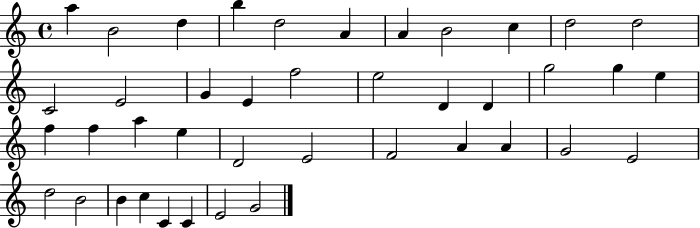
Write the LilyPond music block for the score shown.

{
  \clef treble
  \time 4/4
  \defaultTimeSignature
  \key c \major
  a''4 b'2 d''4 | b''4 d''2 a'4 | a'4 b'2 c''4 | d''2 d''2 | \break c'2 e'2 | g'4 e'4 f''2 | e''2 d'4 d'4 | g''2 g''4 e''4 | \break f''4 f''4 a''4 e''4 | d'2 e'2 | f'2 a'4 a'4 | g'2 e'2 | \break d''2 b'2 | b'4 c''4 c'4 c'4 | e'2 g'2 | \bar "|."
}